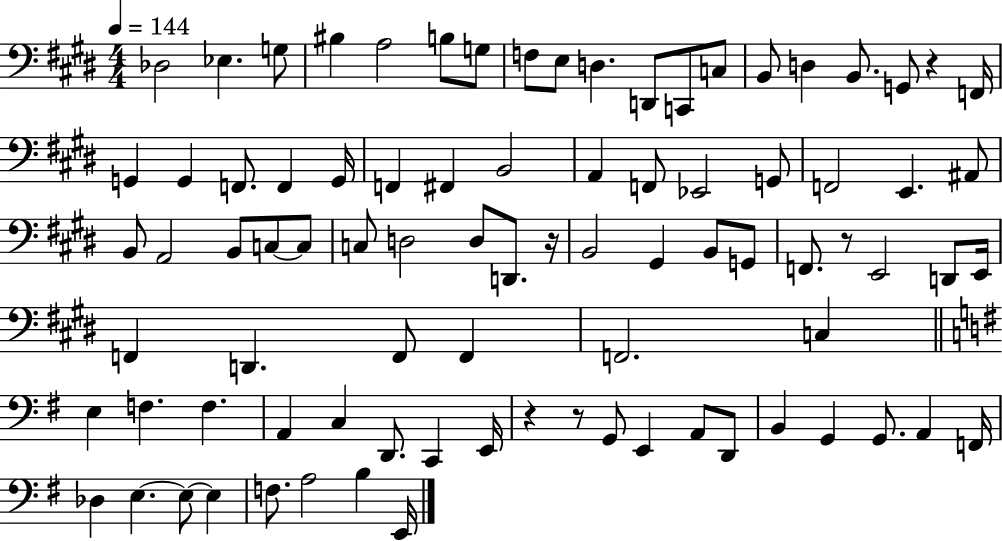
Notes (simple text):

Db3/h Eb3/q. G3/e B#3/q A3/h B3/e G3/e F3/e E3/e D3/q. D2/e C2/e C3/e B2/e D3/q B2/e. G2/e R/q F2/s G2/q G2/q F2/e. F2/q G2/s F2/q F#2/q B2/h A2/q F2/e Eb2/h G2/e F2/h E2/q. A#2/e B2/e A2/h B2/e C3/e C3/e C3/e D3/h D3/e D2/e. R/s B2/h G#2/q B2/e G2/e F2/e. R/e E2/h D2/e E2/s F2/q D2/q. F2/e F2/q F2/h. C3/q E3/q F3/q. F3/q. A2/q C3/q D2/e. C2/q E2/s R/q R/e G2/e E2/q A2/e D2/e B2/q G2/q G2/e. A2/q F2/s Db3/q E3/q. E3/e E3/q F3/e. A3/h B3/q E2/s